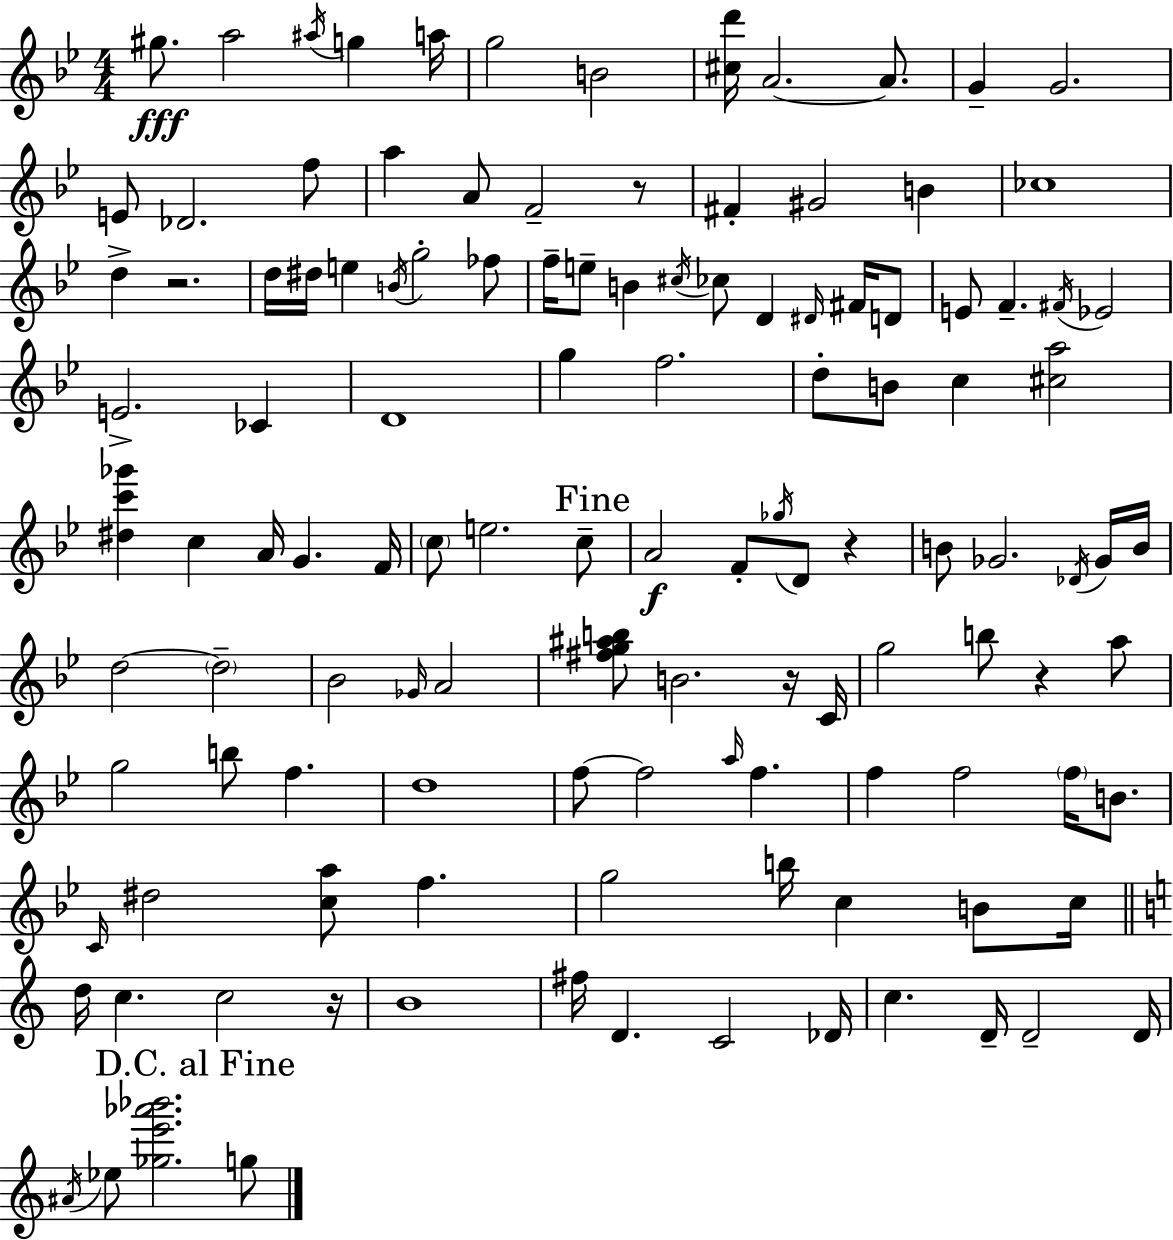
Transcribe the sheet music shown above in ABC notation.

X:1
T:
M:4/4
L:1/8
K:Gm
!fff!^g3/2 a4 {/^a/2} =g2 =a/2 | g4 =B4 | [^cd']/2 A6- A3/2 | !tenuto!G2 G6 |
=E _D6 f | a2 A !tenuto!F4 z | .^F2 ^G4 =B2 | _c8 |
!accent!d2 z6 | d/2 ^d/2 =e2 {/=B/2} .g4 _f | !tenuto!f/2 !tenuto!=e =B2 {/^c/2} _c D2 {^D/2} ^F/2 =D | =E !tenuto!F3 {/^F/2} _E4 |
!accent!=E6 _C2 | D8 | g2 f6 | .d =B c2 [^ca]4 |
[^dc'_g']2 c2 A/2 =G3 F/2 | c =e6 !tenuto!c "^Fine"| !f!A4 .F {/_g/2} D z2 | =B _G6 {/_D/2} _G/2 =B/2 |
d4- !tenuto!d4 | B4 {_G/2} A4 | [^fg^a=b] =B6 z/2 C/2 | g4 =b z2 a |
g4 =b f3 | d8 | f- f4 {a/2} f3 | f2 f4 f/2 =B3/2 |
{C/2} ^d4 [ca] f3 | g4 =b/2 c2 =B c/2 ||
K:Am
d/2 c3 c4 z/2 | B8 | ^f/2 D3 C4 _D/2 | c3 !tenuto!D/2 !tenuto!D4 D/2 |
{/^A/2} _e [_g=e'_a'_b']6 =g "^D.C. al Fine"|]